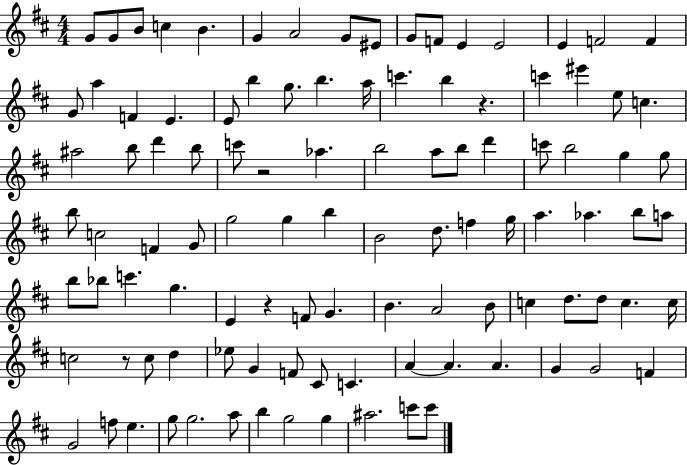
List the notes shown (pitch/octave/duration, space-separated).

G4/e G4/e B4/e C5/q B4/q. G4/q A4/h G4/e E#4/e G4/e F4/e E4/q E4/h E4/q F4/h F4/q G4/e A5/q F4/q E4/q. E4/e B5/q G5/e. B5/q. A5/s C6/q. B5/q R/q. C6/q E#6/q E5/e C5/q. A#5/h B5/e D6/q B5/e C6/e R/h Ab5/q. B5/h A5/e B5/e D6/q C6/e B5/h G5/q G5/e B5/e C5/h F4/q G4/e G5/h G5/q B5/q B4/h D5/e. F5/q G5/s A5/q. Ab5/q. B5/e A5/e B5/e Bb5/e C6/q. G5/q. E4/q R/q F4/e G4/q. B4/q. A4/h B4/e C5/q D5/e. D5/e C5/q. C5/s C5/h R/e C5/e D5/q Eb5/e G4/q F4/e C#4/e C4/q. A4/q A4/q. A4/q. G4/q G4/h F4/q G4/h F5/e E5/q. G5/e G5/h. A5/e B5/q G5/h G5/q A#5/h. C6/e C6/e